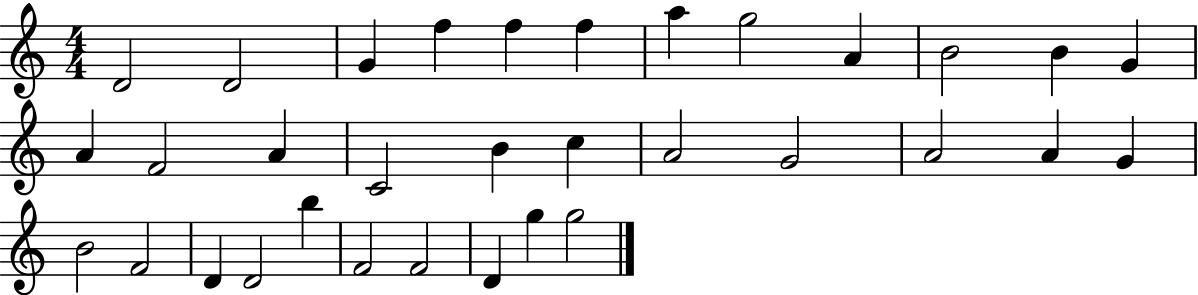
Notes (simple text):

D4/h D4/h G4/q F5/q F5/q F5/q A5/q G5/h A4/q B4/h B4/q G4/q A4/q F4/h A4/q C4/h B4/q C5/q A4/h G4/h A4/h A4/q G4/q B4/h F4/h D4/q D4/h B5/q F4/h F4/h D4/q G5/q G5/h